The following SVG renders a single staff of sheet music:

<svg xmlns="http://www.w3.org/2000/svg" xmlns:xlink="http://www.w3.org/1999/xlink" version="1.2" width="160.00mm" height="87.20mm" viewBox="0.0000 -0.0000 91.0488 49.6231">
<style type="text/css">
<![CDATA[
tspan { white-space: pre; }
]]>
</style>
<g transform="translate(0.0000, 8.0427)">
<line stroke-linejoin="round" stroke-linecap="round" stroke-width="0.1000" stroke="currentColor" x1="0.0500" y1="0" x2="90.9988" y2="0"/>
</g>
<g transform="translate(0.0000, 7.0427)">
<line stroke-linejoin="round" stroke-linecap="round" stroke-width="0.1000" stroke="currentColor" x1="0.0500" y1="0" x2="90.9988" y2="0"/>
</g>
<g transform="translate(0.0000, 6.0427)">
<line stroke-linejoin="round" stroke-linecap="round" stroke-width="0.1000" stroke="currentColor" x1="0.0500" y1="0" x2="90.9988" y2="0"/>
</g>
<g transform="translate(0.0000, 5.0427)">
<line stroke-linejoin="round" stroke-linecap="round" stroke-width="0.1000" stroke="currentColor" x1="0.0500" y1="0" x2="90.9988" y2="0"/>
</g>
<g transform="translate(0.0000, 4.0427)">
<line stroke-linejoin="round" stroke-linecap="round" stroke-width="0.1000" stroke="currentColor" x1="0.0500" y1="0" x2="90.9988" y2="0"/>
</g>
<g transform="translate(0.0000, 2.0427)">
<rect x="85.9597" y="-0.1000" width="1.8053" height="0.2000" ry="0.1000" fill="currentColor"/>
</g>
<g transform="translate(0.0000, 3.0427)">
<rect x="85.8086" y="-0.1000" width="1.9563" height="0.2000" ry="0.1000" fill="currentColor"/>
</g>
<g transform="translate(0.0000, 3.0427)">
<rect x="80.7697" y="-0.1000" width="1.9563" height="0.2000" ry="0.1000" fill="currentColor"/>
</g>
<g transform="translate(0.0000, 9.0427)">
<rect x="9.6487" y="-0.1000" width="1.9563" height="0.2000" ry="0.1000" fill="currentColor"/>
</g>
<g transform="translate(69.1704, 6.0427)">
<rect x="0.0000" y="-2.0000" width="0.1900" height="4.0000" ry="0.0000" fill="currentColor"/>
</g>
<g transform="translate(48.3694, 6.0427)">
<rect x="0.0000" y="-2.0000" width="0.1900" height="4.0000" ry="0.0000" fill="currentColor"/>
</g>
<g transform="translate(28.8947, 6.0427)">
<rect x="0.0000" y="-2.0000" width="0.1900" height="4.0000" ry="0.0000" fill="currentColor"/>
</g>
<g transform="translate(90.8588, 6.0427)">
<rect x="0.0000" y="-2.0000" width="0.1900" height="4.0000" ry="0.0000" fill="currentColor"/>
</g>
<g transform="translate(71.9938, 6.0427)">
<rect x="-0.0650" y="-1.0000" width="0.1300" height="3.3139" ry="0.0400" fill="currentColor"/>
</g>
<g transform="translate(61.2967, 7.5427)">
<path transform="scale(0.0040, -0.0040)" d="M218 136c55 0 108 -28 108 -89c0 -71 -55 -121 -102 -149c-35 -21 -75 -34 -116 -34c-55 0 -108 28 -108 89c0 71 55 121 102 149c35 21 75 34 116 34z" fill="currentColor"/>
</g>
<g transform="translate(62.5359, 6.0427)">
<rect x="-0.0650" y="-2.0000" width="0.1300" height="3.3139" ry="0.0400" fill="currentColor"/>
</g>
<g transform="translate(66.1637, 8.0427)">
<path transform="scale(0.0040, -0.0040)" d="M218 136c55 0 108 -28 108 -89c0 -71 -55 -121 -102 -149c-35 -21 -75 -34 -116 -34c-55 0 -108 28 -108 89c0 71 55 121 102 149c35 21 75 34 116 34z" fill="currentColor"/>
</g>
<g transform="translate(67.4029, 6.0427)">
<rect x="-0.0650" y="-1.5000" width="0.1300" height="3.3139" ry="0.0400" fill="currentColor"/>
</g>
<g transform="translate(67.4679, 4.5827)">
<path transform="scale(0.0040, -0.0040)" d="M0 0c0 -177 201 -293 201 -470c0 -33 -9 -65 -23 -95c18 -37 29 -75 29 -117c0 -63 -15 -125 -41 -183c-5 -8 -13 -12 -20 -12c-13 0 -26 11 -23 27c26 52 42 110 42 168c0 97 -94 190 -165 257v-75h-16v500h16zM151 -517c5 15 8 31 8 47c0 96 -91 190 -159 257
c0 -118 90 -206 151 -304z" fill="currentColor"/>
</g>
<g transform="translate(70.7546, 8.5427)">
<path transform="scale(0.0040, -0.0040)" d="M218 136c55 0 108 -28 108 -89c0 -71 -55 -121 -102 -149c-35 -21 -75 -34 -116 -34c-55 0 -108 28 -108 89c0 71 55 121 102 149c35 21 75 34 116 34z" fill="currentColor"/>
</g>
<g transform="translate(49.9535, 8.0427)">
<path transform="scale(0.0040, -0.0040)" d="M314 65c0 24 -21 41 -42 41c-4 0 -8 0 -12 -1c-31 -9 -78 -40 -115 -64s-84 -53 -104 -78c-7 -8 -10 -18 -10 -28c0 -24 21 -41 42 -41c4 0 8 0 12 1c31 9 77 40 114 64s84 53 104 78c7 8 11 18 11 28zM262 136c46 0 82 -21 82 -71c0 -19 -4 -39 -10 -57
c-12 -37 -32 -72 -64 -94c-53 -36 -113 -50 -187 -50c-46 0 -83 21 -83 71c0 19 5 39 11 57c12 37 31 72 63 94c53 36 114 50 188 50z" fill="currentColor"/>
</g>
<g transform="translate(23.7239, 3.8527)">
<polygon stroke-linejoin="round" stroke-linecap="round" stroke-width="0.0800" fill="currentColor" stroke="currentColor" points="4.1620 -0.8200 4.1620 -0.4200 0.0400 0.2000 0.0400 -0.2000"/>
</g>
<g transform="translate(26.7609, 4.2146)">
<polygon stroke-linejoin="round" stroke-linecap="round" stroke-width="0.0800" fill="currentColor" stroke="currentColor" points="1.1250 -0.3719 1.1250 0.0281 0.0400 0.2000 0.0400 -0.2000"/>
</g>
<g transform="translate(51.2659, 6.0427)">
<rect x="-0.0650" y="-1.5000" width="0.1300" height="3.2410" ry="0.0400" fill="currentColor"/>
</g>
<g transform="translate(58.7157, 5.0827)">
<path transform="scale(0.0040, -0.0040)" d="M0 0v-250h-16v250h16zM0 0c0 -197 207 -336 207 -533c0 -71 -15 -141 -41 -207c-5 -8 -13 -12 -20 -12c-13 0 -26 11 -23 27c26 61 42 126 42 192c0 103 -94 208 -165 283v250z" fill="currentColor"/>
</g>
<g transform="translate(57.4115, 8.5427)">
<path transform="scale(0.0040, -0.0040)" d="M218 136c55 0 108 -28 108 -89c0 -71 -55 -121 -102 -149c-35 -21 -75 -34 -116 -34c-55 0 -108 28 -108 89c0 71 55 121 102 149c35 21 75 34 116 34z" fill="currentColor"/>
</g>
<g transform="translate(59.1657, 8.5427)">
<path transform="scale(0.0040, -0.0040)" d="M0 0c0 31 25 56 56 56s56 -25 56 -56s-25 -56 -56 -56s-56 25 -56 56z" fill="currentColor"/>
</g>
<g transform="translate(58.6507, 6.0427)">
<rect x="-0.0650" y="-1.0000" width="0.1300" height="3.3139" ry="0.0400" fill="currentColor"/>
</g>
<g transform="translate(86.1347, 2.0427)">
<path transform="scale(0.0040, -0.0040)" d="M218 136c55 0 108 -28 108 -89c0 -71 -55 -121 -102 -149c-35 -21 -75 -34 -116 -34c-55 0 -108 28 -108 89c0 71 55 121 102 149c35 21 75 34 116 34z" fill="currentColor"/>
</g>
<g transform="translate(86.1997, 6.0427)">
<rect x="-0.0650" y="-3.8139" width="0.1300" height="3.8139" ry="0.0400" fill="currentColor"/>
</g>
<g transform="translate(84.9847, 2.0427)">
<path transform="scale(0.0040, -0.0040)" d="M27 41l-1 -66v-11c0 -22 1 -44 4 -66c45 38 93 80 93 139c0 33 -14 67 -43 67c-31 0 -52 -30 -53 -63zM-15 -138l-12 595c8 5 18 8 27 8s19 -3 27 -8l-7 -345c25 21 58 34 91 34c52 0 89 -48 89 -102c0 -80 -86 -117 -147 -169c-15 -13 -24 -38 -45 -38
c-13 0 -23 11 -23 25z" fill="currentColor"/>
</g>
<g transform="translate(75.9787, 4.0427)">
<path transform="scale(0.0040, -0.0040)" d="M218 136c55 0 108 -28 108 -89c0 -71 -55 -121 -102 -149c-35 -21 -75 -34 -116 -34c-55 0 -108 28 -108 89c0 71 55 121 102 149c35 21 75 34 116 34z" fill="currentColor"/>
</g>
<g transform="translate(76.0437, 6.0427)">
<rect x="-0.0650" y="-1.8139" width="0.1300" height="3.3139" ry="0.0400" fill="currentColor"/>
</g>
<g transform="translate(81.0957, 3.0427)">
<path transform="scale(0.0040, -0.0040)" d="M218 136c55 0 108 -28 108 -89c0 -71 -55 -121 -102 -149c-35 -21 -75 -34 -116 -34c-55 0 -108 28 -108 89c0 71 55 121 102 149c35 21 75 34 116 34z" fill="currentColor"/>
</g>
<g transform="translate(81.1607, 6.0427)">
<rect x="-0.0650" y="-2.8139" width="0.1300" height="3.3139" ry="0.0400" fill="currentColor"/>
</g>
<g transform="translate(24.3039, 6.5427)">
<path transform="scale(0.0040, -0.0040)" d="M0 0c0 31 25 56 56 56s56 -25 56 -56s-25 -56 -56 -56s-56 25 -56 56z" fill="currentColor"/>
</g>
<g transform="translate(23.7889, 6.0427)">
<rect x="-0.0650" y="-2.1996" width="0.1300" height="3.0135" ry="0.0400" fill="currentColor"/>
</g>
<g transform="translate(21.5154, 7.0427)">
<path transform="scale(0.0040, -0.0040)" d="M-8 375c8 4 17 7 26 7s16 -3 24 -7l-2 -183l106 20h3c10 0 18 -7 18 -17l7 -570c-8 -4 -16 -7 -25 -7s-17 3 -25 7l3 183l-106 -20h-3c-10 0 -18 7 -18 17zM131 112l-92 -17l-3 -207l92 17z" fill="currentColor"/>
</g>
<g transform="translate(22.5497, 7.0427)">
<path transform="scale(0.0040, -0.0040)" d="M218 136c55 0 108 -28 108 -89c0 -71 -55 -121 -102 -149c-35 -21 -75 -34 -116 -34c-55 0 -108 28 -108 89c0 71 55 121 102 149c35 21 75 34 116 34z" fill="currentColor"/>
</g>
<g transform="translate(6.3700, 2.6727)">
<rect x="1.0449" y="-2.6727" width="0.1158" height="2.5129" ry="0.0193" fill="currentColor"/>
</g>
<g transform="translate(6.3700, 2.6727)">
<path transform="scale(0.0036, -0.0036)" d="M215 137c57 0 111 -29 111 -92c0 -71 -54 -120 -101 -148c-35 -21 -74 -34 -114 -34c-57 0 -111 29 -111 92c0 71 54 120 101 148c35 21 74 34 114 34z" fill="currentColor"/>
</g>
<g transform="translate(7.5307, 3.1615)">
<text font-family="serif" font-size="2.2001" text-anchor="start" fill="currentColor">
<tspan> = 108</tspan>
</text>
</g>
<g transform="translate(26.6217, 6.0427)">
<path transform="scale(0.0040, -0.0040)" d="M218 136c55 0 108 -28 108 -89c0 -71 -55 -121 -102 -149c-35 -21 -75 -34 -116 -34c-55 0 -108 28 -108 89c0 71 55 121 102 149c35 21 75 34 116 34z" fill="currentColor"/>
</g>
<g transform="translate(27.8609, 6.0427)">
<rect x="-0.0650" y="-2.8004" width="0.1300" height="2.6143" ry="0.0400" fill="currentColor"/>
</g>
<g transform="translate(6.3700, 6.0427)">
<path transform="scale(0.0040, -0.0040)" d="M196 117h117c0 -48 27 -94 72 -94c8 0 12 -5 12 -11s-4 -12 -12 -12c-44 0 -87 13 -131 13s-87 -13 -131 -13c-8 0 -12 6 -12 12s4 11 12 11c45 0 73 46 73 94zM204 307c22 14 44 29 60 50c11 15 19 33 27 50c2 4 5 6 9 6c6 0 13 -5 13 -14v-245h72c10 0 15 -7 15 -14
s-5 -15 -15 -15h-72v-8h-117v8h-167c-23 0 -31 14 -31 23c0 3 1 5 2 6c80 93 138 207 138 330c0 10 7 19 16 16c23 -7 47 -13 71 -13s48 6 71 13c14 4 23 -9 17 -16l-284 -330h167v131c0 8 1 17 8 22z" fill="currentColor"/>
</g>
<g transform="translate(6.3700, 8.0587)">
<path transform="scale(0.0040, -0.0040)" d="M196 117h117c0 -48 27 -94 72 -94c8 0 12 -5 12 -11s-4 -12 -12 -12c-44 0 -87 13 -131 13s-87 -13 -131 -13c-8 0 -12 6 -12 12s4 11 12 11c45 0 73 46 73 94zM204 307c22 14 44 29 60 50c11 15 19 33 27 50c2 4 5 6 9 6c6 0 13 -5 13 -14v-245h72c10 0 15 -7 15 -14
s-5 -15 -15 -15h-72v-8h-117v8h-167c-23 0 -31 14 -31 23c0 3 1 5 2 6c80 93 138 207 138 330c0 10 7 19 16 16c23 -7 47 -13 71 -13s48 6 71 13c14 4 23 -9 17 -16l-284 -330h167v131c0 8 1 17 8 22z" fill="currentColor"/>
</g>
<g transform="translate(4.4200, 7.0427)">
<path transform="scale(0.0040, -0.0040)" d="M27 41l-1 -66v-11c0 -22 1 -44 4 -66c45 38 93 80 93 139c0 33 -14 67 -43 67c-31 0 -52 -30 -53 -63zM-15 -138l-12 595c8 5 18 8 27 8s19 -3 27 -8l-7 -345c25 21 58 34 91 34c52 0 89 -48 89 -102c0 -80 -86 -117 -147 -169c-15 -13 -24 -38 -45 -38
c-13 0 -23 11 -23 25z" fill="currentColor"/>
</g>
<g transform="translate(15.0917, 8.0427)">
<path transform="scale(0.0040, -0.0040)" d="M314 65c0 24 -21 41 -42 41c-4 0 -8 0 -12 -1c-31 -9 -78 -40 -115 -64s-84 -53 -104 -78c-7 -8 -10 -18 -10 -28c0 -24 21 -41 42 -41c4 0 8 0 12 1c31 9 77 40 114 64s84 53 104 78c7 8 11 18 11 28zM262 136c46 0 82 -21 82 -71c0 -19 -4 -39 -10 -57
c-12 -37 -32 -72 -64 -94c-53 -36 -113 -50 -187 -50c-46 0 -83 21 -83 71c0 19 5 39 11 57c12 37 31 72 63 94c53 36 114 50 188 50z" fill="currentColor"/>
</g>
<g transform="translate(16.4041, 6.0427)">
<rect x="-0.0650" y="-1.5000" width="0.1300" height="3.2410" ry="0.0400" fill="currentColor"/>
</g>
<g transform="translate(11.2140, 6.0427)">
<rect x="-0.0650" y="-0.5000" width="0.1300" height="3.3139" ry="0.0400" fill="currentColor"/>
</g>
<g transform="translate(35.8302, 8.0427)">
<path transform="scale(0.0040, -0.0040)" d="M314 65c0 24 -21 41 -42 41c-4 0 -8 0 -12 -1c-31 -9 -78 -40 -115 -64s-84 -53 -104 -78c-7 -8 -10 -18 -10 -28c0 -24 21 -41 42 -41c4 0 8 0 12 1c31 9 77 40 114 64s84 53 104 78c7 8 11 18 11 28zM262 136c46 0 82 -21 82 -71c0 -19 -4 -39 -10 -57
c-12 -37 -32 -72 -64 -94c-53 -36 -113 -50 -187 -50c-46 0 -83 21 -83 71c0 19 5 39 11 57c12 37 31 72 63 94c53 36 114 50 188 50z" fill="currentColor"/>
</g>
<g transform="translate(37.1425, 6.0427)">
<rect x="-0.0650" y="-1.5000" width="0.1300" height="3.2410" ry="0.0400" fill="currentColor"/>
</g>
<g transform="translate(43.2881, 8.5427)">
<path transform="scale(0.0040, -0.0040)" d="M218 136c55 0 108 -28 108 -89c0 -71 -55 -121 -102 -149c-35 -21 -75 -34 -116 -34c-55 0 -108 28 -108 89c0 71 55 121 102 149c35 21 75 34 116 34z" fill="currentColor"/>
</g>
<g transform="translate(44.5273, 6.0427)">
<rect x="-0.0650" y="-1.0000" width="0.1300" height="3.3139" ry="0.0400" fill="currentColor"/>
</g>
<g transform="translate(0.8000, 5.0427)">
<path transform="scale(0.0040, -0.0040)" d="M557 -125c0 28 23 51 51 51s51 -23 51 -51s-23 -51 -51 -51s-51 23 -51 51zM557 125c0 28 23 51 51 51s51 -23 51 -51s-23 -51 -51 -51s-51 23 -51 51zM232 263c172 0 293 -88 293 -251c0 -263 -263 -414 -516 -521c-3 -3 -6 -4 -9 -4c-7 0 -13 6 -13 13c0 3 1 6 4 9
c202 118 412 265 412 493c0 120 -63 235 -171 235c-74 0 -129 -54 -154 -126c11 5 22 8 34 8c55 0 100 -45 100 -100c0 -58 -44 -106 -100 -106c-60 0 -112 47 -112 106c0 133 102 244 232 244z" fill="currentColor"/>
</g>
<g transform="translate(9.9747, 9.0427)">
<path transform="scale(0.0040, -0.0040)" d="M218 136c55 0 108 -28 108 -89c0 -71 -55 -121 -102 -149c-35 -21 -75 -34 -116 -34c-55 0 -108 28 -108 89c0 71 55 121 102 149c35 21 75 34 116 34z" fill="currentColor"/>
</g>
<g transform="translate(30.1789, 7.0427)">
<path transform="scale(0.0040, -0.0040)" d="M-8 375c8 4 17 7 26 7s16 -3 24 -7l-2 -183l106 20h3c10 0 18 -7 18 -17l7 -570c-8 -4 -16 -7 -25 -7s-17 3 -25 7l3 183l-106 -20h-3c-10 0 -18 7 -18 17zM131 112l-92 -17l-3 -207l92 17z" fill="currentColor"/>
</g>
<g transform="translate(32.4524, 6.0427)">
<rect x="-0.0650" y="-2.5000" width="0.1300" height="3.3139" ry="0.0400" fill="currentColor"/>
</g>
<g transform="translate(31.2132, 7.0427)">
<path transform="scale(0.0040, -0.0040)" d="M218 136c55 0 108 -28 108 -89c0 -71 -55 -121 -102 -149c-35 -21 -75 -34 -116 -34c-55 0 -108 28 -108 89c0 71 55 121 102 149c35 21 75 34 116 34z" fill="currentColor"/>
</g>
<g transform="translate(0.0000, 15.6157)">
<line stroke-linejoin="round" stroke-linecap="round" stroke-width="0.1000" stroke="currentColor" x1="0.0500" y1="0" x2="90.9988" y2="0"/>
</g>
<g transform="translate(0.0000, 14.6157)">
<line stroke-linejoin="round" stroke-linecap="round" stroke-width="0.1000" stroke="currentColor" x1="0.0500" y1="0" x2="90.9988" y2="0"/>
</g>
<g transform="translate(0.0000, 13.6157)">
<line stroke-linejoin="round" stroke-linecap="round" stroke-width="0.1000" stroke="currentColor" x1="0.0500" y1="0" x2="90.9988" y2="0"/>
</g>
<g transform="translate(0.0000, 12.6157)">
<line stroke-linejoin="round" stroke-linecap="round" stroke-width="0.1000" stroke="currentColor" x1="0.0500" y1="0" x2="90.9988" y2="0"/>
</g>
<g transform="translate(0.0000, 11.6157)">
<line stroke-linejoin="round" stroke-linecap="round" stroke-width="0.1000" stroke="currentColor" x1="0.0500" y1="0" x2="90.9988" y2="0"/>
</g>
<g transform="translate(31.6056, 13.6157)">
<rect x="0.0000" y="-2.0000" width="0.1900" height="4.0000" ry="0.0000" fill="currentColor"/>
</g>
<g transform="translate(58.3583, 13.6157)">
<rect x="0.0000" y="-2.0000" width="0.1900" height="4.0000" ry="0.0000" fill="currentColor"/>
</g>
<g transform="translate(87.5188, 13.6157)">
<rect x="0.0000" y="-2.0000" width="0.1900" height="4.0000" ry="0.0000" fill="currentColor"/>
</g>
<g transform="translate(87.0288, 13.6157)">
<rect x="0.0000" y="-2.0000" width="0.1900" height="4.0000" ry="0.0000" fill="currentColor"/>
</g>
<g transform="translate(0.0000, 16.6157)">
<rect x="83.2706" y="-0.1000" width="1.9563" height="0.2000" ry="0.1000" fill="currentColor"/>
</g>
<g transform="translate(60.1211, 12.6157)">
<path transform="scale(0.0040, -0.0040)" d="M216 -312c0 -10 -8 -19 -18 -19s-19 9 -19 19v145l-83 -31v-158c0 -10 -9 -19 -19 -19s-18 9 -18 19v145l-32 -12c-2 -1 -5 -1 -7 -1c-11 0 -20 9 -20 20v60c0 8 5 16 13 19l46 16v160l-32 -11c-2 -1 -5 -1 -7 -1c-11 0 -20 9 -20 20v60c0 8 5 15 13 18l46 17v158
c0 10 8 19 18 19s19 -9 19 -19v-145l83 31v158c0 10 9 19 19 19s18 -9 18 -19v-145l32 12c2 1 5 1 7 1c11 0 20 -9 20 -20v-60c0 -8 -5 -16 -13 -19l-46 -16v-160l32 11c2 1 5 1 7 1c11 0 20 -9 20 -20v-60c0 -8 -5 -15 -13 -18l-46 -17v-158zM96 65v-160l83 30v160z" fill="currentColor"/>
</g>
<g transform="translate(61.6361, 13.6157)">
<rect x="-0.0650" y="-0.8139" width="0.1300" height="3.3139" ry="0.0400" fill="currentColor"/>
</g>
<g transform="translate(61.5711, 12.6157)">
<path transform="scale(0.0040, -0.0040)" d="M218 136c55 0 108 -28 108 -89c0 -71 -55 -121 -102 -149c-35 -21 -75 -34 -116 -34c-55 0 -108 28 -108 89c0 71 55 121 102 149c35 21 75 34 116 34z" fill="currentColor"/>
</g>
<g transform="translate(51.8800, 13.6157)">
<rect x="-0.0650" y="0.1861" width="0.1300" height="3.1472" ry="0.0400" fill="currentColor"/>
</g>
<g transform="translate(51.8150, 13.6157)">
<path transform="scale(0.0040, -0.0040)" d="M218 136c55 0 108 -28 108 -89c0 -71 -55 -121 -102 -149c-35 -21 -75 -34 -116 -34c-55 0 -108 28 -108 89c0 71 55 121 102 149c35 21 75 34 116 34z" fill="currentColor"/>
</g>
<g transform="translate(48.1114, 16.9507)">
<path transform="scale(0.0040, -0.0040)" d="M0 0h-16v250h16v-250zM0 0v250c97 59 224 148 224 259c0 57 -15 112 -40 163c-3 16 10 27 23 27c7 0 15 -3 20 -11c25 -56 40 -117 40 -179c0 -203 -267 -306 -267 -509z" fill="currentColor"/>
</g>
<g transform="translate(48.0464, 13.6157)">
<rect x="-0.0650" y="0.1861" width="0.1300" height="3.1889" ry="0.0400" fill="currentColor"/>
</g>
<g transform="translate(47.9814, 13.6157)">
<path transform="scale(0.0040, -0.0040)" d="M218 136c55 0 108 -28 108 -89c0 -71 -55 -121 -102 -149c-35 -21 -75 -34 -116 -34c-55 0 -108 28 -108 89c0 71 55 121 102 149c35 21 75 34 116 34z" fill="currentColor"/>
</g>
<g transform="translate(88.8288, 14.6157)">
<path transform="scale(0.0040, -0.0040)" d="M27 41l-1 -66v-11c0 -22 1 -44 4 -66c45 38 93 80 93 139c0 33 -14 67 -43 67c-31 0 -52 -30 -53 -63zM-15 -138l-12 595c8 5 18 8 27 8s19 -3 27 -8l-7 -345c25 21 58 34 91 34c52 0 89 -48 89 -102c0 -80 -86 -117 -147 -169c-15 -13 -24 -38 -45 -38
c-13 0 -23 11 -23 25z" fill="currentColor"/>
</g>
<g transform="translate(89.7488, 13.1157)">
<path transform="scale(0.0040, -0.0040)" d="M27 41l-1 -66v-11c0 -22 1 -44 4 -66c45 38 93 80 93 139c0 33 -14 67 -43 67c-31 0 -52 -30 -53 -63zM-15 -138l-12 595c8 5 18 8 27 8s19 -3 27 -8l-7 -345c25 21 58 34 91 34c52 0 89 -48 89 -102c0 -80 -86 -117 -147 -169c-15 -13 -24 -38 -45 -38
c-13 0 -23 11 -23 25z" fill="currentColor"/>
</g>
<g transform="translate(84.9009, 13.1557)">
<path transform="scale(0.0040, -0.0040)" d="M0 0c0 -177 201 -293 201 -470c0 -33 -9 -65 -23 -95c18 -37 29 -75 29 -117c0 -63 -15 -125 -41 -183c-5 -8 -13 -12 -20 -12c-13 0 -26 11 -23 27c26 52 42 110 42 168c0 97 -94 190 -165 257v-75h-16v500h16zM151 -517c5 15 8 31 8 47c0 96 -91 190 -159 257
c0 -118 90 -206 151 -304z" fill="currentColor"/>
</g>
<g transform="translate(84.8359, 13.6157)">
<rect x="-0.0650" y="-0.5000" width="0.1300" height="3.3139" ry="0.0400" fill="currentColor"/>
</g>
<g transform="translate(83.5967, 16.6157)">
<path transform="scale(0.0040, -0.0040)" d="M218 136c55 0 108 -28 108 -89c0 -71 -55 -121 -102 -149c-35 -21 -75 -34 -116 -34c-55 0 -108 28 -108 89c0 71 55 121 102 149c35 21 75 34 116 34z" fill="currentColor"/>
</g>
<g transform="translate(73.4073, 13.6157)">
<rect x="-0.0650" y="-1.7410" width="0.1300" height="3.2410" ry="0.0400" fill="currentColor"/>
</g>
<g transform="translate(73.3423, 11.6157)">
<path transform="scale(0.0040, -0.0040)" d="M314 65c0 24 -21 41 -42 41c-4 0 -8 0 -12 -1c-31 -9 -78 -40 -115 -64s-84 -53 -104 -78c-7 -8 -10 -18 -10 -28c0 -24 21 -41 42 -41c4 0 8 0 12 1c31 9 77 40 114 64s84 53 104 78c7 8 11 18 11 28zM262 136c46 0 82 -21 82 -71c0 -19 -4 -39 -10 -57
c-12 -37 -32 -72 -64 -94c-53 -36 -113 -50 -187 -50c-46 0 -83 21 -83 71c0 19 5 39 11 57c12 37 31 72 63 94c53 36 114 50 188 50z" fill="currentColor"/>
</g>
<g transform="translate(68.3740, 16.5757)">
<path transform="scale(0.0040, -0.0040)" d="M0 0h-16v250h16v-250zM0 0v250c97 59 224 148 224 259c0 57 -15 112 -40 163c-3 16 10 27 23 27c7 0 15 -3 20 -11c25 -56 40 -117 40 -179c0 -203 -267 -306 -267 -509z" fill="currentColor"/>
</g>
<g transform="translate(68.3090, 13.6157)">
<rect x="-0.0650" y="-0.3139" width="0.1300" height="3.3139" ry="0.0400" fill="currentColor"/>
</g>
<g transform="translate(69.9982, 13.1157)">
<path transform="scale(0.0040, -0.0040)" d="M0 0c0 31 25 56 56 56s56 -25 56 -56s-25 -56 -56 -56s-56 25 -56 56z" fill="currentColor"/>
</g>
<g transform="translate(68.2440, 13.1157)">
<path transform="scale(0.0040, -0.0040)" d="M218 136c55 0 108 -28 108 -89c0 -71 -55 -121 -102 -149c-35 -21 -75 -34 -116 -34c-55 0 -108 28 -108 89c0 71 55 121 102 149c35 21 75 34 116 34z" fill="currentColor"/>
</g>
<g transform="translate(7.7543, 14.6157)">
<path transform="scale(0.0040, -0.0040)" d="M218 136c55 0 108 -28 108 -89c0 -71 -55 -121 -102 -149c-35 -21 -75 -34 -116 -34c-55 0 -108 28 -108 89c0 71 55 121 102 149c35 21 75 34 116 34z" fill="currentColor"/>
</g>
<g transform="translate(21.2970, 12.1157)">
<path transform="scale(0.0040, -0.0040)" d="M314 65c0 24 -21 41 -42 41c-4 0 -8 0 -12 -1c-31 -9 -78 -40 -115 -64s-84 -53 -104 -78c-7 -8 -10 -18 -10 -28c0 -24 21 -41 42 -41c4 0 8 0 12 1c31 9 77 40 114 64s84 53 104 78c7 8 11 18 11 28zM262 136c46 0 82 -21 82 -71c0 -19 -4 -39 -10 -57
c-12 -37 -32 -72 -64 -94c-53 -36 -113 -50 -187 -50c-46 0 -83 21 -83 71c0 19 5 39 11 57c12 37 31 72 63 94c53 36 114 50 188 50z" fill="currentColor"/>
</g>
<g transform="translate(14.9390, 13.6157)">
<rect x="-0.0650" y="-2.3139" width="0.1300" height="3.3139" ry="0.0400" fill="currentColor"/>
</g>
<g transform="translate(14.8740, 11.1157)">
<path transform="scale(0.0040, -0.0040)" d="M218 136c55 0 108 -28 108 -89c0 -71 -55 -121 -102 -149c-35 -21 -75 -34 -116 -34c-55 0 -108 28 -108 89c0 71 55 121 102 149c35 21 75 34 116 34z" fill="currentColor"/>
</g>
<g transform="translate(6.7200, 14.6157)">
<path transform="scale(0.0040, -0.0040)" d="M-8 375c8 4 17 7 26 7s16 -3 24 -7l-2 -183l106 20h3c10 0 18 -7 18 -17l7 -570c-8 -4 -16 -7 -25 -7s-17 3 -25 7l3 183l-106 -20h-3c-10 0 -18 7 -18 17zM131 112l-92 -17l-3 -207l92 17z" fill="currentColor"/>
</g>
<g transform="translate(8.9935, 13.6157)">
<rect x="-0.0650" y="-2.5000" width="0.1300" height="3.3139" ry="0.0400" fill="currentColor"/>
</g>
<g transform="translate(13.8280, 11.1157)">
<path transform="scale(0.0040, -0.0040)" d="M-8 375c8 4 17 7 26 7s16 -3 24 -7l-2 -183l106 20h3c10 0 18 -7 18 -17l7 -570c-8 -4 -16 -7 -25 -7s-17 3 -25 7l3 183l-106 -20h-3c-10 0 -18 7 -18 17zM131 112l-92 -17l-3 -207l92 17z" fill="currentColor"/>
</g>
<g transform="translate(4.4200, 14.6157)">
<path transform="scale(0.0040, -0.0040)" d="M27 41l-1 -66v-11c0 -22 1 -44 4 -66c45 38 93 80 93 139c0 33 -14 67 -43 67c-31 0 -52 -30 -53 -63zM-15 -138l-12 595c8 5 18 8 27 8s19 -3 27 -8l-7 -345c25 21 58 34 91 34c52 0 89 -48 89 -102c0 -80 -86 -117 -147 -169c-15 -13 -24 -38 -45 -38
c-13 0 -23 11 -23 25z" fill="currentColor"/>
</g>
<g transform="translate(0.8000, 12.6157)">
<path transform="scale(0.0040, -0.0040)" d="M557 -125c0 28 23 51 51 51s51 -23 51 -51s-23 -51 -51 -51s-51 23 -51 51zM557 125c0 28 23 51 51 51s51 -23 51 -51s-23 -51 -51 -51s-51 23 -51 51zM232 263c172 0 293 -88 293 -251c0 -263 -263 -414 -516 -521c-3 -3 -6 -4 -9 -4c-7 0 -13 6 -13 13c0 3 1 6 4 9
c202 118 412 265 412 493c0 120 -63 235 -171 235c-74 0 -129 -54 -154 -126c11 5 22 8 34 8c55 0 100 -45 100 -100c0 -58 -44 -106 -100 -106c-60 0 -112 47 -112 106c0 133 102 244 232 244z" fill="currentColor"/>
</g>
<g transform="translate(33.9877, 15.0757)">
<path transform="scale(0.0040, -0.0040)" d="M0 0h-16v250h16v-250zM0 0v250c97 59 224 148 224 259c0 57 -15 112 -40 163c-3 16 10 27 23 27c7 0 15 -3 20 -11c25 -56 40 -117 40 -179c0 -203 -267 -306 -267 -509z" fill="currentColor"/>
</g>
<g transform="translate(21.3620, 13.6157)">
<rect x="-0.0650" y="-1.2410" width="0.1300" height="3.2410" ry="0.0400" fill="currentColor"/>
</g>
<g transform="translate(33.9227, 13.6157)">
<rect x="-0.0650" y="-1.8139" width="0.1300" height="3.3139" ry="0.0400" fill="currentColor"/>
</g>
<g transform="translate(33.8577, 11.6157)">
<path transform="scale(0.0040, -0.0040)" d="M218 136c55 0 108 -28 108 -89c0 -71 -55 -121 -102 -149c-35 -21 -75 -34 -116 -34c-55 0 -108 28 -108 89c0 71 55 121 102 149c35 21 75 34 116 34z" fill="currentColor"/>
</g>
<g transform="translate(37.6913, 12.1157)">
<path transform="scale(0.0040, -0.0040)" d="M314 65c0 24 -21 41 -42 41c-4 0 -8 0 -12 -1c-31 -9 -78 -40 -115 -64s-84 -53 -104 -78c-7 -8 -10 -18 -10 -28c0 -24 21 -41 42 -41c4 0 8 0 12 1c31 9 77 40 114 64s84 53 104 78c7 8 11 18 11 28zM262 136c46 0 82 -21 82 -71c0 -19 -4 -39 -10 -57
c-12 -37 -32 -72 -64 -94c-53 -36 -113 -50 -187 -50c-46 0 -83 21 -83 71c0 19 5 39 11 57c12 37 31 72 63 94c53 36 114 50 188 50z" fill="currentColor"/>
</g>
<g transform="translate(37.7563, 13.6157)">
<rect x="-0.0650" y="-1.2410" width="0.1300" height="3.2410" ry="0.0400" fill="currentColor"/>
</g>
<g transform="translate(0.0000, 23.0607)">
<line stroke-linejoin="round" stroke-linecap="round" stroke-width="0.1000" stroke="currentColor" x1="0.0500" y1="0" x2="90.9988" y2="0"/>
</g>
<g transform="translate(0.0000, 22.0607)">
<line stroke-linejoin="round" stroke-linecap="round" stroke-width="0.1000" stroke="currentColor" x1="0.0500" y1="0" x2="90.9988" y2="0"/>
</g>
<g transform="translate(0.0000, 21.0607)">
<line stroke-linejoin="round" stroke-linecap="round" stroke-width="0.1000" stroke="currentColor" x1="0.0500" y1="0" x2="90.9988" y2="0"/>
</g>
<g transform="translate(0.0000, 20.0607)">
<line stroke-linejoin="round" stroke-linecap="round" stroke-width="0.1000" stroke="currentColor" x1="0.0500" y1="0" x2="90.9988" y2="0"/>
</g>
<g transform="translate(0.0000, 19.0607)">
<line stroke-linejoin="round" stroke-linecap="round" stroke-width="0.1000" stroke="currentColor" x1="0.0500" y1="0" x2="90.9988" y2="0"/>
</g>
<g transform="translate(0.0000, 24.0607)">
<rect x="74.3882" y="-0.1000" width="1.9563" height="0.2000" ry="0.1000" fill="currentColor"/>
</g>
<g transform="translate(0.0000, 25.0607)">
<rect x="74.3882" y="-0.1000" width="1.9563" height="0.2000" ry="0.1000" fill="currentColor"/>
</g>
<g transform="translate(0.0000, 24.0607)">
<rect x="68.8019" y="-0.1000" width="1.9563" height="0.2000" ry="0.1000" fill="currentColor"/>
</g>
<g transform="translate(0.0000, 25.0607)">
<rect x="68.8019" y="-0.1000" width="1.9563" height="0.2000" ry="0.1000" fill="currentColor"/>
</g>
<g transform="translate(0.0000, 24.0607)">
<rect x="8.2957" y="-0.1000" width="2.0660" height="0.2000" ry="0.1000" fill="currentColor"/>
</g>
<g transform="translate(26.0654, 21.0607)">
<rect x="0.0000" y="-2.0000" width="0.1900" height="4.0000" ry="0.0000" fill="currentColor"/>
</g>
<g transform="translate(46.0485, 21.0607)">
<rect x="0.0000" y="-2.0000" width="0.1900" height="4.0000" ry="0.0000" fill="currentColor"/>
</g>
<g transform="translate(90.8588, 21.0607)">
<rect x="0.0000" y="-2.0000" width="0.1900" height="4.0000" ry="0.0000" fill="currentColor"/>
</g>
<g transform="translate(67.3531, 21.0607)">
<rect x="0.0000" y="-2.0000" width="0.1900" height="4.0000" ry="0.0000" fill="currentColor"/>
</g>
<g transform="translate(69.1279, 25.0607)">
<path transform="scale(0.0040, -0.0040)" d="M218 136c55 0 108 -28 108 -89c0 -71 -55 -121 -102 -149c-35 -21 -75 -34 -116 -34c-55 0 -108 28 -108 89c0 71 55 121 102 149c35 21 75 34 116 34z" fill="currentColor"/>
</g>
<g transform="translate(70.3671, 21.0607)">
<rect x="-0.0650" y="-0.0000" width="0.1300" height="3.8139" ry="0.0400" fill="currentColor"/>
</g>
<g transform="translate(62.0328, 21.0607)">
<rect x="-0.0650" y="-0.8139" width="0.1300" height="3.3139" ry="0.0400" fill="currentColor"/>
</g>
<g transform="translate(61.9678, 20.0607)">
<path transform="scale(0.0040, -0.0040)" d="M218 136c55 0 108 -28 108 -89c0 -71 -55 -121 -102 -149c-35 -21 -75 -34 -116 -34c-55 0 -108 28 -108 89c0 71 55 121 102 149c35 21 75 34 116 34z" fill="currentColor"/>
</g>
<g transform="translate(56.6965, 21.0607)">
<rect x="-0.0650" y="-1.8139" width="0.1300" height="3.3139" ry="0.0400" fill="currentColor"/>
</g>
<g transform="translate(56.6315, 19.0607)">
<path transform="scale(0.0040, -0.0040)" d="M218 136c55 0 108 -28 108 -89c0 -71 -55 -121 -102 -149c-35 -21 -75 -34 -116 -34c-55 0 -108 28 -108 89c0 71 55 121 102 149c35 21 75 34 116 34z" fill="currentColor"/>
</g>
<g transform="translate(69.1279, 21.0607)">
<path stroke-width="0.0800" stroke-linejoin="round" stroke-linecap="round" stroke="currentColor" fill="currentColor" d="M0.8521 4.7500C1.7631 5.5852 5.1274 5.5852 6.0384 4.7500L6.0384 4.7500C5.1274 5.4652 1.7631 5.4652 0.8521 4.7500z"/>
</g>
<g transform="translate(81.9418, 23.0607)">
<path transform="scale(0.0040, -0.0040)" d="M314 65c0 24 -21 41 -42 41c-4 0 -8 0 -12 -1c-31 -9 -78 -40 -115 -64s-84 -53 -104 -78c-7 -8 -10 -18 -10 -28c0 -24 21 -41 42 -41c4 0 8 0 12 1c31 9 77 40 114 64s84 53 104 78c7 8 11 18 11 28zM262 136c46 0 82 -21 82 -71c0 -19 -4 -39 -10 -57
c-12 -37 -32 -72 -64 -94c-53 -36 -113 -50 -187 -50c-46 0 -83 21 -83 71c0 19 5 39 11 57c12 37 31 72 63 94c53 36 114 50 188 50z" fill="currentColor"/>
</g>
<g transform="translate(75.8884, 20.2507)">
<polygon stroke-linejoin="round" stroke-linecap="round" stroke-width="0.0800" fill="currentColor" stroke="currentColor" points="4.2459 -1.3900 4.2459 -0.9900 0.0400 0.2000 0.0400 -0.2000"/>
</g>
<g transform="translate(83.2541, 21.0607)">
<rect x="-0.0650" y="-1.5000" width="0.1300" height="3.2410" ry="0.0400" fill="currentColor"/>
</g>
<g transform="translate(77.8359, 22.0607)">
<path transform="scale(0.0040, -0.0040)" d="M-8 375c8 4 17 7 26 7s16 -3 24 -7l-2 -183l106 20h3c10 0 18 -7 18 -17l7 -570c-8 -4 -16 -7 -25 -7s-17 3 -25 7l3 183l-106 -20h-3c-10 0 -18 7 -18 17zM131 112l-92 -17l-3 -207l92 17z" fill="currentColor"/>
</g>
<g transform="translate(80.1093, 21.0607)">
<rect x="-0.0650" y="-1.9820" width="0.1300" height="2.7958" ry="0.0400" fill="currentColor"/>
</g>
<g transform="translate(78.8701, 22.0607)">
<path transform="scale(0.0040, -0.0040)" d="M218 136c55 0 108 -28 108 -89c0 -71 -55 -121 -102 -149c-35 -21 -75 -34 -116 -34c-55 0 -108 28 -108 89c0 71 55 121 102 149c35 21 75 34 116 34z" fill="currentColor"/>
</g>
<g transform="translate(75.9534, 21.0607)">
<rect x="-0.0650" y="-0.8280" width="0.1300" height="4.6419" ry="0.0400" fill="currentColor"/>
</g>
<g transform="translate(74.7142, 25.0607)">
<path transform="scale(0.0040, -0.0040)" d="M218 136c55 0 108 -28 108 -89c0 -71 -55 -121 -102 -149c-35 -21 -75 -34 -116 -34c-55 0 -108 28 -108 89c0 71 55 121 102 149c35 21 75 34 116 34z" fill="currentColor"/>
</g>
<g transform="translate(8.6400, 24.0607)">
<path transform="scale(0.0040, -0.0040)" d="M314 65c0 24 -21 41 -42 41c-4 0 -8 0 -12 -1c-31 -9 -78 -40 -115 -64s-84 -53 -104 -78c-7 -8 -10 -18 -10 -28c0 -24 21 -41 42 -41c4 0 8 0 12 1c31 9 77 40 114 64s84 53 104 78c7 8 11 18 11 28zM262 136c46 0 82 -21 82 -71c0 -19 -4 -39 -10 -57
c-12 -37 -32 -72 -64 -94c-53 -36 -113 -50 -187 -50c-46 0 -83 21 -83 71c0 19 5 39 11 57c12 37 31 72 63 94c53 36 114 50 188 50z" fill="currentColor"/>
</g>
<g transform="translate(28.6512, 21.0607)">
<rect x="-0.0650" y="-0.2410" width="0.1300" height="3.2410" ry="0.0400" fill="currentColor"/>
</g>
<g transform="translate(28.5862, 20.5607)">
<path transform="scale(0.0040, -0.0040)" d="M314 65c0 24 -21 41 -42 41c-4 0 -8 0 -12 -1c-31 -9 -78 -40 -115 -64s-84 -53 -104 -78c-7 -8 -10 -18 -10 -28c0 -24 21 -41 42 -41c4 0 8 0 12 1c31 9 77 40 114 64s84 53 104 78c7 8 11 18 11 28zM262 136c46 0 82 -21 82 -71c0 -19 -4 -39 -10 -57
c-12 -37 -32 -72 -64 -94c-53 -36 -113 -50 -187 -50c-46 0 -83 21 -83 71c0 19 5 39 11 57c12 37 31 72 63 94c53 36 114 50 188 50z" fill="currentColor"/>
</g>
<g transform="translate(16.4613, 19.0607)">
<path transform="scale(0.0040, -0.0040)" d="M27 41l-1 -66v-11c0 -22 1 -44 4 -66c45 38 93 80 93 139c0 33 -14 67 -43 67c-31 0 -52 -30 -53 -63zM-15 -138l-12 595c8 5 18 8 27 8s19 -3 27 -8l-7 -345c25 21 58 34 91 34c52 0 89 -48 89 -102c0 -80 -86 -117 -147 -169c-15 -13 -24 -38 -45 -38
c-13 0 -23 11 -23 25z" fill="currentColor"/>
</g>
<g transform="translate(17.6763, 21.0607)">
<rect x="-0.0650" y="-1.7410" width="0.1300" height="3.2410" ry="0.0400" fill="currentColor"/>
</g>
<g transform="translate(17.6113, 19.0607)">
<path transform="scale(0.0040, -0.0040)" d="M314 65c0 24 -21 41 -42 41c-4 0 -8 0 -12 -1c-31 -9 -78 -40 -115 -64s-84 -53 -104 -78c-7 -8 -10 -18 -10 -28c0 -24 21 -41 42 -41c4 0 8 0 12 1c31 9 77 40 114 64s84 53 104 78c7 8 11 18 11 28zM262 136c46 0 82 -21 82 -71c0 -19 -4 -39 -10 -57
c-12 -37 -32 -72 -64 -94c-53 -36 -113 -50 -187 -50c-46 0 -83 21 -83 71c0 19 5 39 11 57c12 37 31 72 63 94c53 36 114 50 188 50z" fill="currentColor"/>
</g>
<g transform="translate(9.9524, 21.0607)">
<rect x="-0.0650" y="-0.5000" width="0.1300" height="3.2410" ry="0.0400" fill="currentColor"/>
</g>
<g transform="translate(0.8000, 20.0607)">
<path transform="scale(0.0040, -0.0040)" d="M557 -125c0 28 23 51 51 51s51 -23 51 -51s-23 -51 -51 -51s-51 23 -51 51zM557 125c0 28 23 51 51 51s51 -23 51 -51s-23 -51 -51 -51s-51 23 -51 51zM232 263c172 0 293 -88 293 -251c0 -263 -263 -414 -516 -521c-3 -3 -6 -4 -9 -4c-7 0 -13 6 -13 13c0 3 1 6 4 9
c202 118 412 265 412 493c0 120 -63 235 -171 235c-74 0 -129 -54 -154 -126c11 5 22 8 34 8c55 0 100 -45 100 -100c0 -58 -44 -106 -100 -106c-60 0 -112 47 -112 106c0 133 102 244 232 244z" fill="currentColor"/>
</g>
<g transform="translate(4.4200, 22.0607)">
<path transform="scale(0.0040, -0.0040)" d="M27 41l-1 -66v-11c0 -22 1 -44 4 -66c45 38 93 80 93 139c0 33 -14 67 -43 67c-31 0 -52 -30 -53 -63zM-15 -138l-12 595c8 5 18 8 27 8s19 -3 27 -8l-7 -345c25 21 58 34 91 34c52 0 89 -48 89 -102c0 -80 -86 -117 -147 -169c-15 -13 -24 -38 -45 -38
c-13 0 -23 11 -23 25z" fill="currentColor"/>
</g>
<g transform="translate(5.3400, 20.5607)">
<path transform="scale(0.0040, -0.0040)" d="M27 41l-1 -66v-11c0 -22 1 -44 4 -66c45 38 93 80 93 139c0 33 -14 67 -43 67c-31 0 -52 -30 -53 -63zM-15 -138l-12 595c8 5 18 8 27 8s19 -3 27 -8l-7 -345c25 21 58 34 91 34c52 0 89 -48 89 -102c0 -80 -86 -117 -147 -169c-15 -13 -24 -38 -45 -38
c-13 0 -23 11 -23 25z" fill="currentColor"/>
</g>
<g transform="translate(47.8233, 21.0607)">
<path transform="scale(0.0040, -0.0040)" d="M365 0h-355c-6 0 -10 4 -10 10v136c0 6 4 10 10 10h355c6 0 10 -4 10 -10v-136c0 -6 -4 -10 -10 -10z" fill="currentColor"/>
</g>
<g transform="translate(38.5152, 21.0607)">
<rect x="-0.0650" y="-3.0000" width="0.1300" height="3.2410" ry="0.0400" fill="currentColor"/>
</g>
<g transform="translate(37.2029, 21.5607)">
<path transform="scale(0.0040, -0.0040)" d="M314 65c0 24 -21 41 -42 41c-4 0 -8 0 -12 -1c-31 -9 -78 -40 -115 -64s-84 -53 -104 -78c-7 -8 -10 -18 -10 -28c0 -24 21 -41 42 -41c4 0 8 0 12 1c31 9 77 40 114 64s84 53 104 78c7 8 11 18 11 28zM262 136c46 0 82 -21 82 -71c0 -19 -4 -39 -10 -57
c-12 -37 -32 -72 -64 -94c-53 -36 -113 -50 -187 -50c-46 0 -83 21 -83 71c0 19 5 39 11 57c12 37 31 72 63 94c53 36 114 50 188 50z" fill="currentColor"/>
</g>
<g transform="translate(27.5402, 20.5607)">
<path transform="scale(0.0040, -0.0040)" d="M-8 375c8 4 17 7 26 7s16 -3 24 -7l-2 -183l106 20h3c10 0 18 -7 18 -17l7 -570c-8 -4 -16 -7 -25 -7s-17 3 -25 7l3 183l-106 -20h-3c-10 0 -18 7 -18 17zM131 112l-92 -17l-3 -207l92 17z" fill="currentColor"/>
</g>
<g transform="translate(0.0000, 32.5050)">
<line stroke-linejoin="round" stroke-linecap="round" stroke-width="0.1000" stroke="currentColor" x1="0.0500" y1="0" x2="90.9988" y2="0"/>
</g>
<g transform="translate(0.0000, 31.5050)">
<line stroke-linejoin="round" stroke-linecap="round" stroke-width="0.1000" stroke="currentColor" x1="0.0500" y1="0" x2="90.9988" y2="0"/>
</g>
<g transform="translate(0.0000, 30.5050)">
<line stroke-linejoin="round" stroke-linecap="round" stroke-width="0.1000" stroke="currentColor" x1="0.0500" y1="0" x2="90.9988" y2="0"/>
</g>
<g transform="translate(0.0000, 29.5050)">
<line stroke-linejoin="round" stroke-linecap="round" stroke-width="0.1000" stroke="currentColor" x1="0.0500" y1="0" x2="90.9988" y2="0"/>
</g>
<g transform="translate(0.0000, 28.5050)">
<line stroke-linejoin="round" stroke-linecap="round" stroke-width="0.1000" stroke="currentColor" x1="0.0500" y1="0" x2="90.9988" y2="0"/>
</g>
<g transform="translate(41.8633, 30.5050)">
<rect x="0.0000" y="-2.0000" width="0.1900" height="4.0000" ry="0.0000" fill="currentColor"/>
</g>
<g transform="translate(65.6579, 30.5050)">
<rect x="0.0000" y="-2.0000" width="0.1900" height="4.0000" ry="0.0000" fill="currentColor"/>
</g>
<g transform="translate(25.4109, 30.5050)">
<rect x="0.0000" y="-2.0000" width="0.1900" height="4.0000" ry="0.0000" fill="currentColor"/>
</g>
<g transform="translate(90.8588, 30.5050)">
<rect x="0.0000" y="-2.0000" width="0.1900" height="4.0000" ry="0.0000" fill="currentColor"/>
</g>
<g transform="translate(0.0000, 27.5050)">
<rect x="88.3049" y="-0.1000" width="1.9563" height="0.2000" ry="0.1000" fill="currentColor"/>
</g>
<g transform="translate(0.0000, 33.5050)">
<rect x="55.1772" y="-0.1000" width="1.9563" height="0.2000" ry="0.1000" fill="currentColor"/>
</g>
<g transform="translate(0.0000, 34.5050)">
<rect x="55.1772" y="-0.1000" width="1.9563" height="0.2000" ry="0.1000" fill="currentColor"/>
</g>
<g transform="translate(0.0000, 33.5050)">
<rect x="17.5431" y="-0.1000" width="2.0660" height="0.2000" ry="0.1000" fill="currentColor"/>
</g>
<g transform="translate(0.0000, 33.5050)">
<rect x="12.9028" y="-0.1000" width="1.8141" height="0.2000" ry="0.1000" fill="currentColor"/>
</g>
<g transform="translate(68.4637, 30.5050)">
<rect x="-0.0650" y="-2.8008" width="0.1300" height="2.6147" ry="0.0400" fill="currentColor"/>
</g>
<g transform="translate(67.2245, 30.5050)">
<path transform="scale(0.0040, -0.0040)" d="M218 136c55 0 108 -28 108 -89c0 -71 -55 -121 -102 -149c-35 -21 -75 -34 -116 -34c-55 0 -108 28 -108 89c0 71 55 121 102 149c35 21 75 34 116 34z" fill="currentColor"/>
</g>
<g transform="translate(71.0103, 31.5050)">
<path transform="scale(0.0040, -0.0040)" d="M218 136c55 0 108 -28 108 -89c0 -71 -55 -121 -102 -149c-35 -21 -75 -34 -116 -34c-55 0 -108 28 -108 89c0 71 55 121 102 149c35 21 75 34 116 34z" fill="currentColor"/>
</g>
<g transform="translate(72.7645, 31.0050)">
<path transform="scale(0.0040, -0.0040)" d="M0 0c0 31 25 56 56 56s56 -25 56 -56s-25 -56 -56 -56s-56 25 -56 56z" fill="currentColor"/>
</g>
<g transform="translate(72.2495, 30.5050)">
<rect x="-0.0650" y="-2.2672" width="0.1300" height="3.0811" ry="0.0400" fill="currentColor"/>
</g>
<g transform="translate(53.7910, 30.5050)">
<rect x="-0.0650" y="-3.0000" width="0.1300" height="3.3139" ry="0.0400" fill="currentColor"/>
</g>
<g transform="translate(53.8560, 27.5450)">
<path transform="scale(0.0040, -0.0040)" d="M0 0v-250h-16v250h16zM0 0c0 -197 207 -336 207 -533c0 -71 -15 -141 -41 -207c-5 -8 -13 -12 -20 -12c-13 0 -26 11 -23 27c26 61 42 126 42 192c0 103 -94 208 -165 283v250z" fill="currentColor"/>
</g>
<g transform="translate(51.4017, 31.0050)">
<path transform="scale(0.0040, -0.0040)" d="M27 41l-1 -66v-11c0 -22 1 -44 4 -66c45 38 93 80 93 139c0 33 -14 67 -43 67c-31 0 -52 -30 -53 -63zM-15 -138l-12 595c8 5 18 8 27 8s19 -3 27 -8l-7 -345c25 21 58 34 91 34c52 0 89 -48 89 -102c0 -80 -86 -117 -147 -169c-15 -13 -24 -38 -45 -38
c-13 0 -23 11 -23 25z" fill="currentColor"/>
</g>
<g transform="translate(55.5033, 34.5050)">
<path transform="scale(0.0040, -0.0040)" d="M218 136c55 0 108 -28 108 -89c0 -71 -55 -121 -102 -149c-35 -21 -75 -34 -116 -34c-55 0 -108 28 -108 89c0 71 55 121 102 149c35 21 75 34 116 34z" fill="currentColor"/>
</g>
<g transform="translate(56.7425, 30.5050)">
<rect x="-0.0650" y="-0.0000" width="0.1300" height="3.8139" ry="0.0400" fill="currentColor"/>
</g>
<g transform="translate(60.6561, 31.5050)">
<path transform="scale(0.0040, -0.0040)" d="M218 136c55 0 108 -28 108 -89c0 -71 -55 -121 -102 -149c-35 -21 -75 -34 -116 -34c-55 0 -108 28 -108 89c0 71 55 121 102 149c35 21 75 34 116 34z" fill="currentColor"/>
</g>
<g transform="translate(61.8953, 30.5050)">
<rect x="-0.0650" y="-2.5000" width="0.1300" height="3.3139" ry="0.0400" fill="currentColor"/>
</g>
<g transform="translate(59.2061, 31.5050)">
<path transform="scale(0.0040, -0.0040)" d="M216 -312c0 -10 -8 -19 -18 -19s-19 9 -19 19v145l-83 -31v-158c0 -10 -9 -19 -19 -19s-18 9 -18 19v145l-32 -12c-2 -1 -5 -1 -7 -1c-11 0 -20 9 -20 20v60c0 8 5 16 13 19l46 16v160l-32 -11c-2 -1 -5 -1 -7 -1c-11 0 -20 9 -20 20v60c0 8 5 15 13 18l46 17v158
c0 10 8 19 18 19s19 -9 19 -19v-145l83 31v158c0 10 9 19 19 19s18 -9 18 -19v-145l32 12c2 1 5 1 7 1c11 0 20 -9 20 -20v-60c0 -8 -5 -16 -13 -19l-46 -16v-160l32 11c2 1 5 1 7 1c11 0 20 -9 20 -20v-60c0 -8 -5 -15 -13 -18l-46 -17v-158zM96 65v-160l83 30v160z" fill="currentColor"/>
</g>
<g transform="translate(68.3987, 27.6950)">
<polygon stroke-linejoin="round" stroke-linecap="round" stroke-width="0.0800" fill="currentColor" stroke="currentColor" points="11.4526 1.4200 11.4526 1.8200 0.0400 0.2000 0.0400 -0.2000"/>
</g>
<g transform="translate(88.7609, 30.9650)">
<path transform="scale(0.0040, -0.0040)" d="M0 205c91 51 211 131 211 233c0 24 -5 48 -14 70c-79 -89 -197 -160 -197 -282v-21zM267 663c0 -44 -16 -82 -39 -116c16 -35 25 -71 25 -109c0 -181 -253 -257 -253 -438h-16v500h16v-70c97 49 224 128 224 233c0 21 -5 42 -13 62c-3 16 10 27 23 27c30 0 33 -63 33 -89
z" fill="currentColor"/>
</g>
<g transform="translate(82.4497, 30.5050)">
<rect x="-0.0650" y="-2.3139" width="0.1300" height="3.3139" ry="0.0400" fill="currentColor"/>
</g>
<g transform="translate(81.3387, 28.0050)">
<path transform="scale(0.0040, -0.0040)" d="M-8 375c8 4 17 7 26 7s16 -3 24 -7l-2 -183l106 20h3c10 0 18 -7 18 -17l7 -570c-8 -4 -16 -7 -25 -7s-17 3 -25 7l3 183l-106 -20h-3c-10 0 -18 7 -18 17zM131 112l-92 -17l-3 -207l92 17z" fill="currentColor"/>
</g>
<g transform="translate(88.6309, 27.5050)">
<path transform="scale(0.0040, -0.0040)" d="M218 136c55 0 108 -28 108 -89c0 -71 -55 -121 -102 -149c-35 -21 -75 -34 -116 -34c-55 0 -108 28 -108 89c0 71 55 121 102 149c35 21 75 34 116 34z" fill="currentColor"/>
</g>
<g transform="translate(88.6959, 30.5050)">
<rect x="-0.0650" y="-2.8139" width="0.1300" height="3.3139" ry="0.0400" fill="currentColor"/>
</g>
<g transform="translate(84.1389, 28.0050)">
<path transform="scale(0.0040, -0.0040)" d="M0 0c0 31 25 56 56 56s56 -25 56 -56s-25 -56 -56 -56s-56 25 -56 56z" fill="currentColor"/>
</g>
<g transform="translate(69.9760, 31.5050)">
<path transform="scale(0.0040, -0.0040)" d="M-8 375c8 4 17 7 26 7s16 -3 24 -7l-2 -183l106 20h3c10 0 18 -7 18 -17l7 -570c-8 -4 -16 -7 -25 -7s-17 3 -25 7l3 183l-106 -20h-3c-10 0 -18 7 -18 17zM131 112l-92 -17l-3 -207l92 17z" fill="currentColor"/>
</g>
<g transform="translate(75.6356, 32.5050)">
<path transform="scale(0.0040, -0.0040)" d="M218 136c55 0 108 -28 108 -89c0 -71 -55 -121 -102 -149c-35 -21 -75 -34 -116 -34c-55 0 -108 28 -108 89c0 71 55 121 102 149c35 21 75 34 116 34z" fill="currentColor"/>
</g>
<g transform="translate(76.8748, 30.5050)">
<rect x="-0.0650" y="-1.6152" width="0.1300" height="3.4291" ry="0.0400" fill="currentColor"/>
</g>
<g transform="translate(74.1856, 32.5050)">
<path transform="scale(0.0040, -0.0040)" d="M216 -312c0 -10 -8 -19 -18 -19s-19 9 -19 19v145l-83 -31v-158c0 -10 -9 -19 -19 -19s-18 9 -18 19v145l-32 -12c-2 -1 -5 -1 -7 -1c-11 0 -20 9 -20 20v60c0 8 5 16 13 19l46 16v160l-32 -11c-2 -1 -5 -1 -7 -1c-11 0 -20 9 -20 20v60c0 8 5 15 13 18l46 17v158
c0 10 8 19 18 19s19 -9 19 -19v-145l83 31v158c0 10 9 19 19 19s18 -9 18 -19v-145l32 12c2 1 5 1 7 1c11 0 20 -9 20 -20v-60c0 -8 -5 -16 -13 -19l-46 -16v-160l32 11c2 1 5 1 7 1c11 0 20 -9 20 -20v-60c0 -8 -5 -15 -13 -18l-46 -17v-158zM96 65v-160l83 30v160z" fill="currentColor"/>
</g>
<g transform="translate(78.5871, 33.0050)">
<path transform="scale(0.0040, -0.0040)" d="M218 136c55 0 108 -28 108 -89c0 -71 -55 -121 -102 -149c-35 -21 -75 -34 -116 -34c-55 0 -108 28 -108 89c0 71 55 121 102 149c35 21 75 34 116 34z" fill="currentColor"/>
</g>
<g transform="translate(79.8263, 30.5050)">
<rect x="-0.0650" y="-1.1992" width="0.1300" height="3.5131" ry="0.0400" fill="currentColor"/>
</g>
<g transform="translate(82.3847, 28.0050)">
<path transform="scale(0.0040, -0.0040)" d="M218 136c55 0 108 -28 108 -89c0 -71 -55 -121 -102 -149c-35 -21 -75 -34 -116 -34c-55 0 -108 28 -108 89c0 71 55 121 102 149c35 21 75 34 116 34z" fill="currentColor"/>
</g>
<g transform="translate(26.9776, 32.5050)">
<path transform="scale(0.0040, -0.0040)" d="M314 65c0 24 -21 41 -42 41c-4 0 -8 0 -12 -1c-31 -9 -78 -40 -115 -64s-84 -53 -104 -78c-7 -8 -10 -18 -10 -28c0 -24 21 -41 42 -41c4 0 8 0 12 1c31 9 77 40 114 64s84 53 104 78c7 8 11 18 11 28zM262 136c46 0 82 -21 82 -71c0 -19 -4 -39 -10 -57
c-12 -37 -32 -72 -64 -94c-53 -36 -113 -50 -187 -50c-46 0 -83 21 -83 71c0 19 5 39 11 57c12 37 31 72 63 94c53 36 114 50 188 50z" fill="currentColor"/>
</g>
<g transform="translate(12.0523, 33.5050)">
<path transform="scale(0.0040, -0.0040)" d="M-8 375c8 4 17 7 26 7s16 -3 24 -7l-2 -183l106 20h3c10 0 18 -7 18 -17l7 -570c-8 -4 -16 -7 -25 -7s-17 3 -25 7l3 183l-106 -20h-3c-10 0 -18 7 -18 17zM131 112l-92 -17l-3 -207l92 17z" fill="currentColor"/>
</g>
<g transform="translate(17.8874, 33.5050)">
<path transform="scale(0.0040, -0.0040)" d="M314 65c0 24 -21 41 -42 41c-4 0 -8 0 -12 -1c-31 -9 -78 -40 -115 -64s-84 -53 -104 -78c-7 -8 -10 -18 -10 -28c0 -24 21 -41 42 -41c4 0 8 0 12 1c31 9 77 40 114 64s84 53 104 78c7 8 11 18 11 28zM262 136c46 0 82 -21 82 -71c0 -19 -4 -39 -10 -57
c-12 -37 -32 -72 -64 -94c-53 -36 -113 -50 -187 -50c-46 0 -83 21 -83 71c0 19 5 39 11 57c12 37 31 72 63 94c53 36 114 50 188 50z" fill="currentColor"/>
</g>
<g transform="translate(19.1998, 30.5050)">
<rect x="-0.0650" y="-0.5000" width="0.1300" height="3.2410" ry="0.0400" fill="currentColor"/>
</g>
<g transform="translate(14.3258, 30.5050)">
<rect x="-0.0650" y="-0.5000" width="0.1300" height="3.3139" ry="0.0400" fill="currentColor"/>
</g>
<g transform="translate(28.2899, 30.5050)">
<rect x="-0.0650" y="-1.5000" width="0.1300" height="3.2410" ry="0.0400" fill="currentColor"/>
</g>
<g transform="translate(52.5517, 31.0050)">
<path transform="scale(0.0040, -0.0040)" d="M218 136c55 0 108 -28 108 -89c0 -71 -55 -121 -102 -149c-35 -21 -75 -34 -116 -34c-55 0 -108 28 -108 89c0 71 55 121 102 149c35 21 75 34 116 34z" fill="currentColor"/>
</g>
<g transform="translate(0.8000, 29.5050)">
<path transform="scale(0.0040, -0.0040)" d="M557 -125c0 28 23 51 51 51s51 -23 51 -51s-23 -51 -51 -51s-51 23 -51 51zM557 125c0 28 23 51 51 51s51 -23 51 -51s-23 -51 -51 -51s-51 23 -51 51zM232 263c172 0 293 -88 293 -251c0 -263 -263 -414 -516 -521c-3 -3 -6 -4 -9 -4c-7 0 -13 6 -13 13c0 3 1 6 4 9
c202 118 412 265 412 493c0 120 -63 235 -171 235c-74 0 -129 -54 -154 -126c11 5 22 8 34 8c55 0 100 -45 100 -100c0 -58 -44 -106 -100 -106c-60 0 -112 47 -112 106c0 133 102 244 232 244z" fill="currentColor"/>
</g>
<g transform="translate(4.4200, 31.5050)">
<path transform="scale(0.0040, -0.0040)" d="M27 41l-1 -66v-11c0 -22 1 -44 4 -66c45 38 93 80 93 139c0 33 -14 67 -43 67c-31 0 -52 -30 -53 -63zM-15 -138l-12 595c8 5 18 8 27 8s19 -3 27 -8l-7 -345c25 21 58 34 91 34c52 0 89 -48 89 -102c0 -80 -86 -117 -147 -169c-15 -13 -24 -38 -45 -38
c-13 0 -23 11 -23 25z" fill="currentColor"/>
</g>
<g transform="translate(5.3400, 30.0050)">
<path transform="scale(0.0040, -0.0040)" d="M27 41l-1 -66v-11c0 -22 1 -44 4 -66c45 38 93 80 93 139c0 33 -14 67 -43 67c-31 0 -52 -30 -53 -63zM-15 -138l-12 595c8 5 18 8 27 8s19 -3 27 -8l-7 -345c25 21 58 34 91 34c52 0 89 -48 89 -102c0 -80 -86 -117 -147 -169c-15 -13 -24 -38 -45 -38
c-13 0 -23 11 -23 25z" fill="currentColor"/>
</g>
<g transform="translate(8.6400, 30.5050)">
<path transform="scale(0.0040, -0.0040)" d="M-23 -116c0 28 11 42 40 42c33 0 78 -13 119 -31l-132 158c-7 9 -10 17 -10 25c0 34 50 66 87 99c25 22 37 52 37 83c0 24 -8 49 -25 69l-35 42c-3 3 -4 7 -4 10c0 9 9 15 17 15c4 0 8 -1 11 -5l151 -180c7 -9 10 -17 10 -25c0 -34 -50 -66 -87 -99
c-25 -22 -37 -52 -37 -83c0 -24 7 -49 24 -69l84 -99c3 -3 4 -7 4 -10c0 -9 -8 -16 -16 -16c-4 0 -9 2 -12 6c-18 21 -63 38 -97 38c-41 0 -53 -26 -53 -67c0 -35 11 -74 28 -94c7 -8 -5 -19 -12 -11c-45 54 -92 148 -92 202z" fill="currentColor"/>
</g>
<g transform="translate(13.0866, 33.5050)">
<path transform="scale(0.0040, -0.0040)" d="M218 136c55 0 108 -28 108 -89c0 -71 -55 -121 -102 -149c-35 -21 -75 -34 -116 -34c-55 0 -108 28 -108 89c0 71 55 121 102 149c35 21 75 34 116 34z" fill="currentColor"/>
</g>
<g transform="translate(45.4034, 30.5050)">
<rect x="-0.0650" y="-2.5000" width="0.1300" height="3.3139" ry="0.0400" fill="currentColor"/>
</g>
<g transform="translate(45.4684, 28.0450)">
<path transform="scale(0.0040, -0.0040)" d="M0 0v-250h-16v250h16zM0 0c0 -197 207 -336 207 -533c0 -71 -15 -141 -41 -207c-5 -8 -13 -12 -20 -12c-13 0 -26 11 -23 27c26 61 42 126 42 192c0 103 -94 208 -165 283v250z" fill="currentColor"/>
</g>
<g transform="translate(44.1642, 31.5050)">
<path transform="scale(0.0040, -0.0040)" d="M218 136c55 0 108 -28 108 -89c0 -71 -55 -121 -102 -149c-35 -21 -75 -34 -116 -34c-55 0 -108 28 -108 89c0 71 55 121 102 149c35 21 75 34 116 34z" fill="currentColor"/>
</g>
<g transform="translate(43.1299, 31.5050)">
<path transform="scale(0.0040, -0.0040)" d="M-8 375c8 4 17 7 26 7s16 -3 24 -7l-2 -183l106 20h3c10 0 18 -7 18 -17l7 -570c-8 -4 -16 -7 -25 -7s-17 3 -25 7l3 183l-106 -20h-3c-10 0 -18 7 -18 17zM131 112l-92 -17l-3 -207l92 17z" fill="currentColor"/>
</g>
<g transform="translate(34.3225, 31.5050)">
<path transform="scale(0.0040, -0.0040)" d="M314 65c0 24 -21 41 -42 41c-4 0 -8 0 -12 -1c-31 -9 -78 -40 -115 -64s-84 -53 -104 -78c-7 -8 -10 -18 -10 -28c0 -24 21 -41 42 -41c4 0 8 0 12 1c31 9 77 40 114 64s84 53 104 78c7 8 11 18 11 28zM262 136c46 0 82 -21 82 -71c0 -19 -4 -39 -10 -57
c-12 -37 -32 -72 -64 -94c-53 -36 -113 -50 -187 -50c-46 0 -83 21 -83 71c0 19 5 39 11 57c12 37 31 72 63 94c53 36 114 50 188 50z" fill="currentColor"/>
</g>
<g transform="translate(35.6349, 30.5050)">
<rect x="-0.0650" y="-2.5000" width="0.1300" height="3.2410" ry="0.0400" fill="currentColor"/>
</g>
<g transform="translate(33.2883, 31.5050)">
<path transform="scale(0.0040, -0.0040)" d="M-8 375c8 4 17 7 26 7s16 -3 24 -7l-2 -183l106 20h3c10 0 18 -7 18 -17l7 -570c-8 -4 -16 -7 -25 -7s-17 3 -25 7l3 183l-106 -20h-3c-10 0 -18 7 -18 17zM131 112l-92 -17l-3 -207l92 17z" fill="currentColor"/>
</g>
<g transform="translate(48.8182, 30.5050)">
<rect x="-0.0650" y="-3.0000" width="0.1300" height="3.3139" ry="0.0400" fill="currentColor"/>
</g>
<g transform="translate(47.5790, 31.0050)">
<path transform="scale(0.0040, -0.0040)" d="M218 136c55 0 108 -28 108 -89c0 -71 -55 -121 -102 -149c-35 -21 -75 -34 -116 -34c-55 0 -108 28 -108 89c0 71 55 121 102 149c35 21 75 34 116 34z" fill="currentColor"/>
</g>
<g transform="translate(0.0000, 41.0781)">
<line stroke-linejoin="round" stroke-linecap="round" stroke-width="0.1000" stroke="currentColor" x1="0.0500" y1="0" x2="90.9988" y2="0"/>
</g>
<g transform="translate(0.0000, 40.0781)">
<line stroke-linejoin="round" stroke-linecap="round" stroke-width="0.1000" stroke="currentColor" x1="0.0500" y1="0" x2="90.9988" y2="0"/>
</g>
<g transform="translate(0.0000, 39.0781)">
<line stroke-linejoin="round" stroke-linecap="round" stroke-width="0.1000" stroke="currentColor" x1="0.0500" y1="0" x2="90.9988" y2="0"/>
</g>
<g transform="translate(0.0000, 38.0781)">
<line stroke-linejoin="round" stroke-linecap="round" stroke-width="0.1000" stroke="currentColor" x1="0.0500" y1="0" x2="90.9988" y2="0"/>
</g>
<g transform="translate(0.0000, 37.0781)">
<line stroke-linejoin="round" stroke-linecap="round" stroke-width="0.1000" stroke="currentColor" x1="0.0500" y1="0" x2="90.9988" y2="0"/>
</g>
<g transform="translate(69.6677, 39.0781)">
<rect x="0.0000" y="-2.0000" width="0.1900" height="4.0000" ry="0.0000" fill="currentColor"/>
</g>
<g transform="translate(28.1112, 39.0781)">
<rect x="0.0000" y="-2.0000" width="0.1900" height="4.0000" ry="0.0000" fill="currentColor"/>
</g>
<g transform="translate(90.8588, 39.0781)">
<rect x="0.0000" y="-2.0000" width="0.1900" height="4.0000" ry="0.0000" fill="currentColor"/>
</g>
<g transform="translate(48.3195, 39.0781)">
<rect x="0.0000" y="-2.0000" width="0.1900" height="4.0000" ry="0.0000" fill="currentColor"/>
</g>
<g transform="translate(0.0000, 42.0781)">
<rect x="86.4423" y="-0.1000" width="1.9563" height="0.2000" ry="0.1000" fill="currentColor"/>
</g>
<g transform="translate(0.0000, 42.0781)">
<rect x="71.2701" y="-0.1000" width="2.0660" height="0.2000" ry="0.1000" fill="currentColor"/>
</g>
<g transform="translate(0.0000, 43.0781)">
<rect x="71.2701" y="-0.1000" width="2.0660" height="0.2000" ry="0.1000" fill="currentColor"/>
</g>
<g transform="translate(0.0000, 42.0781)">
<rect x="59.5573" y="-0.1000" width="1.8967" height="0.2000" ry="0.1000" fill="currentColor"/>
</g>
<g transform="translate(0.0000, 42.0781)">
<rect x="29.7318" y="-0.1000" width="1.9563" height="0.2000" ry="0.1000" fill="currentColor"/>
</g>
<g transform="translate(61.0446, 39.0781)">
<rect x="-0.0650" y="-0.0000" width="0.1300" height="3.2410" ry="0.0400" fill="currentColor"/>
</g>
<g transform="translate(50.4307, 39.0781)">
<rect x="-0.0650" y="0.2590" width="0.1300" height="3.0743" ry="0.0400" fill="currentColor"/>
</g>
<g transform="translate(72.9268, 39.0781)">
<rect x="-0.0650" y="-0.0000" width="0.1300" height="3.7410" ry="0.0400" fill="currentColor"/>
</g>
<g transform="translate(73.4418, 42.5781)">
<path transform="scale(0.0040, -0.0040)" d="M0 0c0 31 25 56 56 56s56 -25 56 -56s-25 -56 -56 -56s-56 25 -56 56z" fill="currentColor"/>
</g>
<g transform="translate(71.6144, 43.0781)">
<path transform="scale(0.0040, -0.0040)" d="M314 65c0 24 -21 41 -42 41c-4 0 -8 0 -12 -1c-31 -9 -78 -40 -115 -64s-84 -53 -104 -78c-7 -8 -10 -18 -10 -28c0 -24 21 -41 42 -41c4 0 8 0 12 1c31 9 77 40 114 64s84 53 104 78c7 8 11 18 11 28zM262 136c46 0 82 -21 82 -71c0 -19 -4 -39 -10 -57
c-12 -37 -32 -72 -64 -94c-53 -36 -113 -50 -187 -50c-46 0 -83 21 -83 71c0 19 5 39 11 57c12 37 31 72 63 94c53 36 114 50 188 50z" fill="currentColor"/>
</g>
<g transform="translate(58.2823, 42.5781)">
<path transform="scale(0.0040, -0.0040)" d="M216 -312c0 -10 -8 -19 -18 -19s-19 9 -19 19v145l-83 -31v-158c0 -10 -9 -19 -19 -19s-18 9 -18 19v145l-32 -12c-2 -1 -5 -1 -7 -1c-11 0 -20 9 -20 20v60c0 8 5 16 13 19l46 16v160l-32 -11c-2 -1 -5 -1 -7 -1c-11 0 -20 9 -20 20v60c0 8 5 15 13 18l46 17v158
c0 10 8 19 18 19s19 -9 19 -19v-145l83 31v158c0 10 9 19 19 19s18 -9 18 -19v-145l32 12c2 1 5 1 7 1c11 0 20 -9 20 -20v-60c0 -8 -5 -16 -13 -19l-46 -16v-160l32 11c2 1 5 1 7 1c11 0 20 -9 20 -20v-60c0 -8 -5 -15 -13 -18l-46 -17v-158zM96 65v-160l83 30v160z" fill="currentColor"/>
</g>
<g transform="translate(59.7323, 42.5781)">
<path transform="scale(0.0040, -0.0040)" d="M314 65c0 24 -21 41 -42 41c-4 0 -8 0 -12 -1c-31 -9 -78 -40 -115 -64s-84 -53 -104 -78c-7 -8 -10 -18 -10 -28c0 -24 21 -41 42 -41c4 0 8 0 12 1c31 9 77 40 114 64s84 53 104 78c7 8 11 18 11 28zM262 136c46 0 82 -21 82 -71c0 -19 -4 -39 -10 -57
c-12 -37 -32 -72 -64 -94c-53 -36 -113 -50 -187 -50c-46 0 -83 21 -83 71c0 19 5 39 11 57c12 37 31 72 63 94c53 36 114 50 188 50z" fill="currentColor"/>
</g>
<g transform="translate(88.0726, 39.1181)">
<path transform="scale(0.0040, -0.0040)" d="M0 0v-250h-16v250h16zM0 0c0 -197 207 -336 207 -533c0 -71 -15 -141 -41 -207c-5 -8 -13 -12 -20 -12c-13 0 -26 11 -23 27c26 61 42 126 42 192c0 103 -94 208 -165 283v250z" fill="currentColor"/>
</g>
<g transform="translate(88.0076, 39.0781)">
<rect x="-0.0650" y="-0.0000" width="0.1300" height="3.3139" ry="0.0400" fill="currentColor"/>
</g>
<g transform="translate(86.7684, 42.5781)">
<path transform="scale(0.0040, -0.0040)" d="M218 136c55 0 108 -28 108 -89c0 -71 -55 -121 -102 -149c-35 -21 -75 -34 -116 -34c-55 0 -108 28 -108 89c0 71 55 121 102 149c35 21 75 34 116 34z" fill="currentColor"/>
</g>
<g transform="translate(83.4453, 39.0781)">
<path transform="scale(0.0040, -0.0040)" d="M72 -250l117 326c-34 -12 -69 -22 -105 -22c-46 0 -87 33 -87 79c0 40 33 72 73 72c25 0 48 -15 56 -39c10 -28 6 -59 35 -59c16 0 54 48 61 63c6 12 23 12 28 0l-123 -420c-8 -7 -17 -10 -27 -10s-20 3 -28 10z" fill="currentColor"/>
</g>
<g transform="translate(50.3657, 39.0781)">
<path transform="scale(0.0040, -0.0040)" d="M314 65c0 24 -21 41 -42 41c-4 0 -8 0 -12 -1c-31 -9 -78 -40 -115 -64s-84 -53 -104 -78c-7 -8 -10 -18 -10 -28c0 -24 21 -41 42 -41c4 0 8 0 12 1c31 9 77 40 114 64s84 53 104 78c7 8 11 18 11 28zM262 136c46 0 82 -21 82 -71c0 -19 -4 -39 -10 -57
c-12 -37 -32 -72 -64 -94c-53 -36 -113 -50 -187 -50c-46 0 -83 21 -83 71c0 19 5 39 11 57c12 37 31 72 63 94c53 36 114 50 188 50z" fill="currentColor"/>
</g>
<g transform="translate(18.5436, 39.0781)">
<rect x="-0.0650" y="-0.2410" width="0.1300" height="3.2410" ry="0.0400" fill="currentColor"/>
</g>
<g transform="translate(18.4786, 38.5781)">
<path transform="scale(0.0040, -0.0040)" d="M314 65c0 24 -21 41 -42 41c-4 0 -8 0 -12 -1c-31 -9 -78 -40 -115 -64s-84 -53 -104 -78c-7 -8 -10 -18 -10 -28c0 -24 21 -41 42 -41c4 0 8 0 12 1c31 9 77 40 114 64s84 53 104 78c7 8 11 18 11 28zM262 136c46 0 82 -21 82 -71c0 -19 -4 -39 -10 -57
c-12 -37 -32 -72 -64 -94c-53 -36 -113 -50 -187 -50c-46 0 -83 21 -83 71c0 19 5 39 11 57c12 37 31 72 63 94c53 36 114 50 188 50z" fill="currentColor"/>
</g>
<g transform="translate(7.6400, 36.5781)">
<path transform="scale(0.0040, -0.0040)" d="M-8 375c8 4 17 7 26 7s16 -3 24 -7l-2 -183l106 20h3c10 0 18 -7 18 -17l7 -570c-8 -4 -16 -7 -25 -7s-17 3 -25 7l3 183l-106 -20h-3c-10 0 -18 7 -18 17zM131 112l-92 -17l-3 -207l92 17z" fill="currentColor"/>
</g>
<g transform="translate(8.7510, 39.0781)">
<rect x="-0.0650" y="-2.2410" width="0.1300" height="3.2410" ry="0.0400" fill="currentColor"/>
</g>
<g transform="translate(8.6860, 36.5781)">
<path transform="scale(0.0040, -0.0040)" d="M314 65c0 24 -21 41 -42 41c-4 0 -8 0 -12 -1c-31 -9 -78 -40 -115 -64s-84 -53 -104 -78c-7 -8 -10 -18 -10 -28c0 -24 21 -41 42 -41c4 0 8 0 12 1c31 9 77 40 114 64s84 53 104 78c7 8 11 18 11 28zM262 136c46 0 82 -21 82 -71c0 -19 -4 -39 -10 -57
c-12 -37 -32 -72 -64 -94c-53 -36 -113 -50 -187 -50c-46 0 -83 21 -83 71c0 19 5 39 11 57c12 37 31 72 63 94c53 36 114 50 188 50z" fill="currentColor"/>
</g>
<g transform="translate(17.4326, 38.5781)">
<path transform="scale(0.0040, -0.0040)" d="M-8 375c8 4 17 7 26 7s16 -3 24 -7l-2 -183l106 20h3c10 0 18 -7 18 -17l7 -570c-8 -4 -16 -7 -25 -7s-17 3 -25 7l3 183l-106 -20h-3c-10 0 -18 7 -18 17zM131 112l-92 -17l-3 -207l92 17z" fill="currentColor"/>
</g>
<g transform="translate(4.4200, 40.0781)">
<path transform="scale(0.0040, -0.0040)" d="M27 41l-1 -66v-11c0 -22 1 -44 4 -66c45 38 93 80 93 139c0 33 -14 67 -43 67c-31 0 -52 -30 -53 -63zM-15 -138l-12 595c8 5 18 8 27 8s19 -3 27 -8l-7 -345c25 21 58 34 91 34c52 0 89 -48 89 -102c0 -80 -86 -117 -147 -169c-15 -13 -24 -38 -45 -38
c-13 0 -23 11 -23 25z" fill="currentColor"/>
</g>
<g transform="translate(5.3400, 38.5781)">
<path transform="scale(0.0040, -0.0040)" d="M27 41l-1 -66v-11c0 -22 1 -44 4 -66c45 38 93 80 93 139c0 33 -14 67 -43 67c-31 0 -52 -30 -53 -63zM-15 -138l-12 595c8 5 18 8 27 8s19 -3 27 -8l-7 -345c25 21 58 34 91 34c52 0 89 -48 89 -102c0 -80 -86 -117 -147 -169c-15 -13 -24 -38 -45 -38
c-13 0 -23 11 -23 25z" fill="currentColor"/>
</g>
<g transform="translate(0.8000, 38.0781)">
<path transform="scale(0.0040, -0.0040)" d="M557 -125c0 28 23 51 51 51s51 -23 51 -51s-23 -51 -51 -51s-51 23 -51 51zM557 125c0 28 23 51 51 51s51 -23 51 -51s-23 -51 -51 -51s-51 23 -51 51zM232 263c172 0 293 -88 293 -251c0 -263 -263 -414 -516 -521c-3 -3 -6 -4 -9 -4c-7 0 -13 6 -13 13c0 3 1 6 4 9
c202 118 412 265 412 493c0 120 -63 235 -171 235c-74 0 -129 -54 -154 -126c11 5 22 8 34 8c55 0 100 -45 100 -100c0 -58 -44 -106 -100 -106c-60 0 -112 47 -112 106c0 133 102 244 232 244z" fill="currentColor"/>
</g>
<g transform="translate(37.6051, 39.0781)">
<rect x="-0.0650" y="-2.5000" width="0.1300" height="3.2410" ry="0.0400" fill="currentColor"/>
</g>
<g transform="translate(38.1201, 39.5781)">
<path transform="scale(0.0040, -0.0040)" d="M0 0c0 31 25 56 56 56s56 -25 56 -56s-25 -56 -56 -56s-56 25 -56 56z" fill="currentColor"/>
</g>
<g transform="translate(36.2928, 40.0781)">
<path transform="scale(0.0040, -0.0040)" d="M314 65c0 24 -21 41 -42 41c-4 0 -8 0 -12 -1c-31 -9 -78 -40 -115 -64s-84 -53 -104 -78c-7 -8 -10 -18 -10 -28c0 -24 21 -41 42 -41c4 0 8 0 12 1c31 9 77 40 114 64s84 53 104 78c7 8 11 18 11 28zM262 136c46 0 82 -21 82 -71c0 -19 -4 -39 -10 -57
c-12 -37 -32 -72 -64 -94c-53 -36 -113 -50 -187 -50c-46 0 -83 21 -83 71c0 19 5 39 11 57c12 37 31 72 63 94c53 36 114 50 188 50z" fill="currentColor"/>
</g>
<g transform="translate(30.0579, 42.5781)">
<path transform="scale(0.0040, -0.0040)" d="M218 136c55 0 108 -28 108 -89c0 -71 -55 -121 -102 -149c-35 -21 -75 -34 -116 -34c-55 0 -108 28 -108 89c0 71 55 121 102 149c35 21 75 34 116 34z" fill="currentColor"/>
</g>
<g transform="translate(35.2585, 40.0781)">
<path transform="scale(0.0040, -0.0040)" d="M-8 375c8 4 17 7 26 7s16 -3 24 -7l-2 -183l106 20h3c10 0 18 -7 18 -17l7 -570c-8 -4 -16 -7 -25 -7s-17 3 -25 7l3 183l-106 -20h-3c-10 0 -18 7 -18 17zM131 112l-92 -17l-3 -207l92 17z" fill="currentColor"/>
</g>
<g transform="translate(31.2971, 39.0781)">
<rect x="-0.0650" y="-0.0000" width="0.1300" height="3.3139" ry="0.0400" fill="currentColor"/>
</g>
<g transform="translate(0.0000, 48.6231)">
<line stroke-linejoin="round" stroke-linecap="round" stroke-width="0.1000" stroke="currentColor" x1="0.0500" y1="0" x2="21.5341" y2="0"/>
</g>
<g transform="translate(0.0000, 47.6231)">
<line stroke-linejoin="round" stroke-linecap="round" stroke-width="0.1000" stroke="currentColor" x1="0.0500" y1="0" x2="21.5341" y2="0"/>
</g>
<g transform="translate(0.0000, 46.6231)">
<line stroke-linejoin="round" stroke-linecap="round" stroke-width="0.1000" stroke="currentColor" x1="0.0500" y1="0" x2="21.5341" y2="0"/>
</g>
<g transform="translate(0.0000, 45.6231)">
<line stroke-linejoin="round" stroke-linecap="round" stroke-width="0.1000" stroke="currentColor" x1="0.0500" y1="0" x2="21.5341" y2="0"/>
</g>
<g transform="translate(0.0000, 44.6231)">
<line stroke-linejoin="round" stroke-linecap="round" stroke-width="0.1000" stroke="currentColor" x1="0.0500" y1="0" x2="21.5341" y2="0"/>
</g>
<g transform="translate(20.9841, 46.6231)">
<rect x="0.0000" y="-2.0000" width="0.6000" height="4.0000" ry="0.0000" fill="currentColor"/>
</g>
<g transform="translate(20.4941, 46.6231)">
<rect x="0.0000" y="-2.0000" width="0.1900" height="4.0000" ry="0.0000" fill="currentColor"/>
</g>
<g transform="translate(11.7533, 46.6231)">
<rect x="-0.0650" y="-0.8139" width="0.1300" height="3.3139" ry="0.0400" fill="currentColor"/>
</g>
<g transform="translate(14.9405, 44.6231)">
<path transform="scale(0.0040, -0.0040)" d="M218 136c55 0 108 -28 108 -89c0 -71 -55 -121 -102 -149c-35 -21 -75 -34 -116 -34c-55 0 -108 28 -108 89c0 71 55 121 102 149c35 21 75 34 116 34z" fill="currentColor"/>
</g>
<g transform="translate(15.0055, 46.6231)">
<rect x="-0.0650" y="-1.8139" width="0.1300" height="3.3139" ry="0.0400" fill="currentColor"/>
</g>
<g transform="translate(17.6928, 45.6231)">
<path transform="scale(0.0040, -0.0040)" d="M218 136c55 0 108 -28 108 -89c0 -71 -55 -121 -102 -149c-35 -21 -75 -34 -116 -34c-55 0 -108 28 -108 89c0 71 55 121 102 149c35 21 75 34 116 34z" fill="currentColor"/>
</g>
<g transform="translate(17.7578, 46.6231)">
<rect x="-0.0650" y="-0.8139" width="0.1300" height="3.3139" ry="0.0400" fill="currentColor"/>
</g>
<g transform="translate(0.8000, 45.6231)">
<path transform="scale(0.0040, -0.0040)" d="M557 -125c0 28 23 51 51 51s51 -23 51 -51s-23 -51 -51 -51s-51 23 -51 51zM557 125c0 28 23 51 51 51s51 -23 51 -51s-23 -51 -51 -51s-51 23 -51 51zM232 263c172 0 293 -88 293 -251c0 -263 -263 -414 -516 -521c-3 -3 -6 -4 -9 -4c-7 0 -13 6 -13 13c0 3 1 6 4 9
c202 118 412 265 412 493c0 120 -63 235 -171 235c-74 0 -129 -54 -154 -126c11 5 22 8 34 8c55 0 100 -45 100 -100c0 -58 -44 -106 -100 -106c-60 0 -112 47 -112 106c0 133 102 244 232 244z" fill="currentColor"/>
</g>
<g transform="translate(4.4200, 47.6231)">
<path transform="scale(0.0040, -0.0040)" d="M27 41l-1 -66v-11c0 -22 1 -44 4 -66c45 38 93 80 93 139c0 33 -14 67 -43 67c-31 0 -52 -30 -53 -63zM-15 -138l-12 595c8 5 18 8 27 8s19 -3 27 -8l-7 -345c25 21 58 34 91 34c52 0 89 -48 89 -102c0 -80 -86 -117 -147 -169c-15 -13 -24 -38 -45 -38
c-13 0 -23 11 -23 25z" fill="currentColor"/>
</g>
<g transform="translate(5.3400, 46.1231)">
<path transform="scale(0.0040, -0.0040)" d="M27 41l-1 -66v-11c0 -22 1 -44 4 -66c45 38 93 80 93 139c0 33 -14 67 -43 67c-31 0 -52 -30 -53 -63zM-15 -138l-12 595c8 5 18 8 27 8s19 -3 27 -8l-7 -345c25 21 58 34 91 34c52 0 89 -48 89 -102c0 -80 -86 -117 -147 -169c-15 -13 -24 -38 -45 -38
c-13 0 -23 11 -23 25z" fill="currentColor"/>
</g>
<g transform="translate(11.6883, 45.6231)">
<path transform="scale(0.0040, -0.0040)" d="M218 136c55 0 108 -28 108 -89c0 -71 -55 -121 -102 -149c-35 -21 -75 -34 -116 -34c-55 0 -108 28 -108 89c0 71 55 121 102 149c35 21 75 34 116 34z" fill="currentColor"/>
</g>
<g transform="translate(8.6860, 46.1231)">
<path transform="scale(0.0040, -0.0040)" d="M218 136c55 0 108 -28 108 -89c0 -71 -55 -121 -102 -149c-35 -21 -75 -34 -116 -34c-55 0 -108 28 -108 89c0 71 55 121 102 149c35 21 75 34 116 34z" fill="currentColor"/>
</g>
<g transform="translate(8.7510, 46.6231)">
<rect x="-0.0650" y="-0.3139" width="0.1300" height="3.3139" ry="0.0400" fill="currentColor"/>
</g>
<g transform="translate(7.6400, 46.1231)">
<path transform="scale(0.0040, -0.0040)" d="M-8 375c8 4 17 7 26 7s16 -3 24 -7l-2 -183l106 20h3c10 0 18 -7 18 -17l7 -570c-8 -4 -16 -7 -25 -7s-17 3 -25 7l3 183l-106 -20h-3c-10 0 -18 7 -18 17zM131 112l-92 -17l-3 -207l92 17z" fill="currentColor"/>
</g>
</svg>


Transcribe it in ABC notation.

X:1
T:
M:4/4
L:1/8
Q:1/4=108
K:F clef=bass
E,,2 G,,4 =B,,3/2 D,/2 | =B,,2 G,,4 F,,2 | G,,4 F,,3/2 A,,2 G,,/2 | F,,2 A,2 C2 _E2 |
=B,,2 =B,2 G,4 | A, G,4 D, D,2 | ^F,2 E,3/2 A,4 E,,/2 ||
K:Gm clef=bass
E,,4 _A,4 | =E,4 C,4 | z4 A,2 F,2 | C,,2- C,, =B,, G,,4 |
z2 =E,,2 =E,,4 | G,,4 =B,,4 | =B,, C,2 _C, =C,,2 ^B,,2 | D, =B,,3/2 ^G,, F,, =B,3 C/2 |
=B,4 =E,4 | D,,2 =B,,6 | D,4 ^D,,4 | C,,6 z D,, |
=E,2 F,2 A,2 F,2 |]